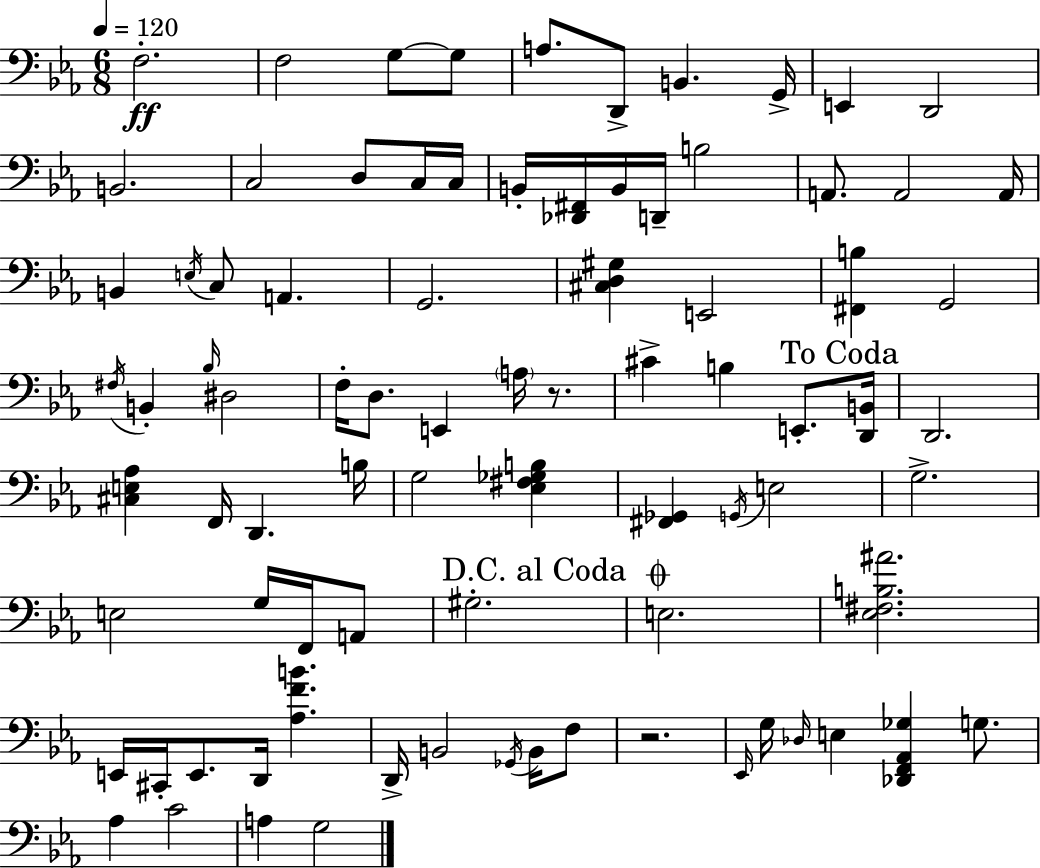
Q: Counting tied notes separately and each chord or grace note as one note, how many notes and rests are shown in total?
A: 84